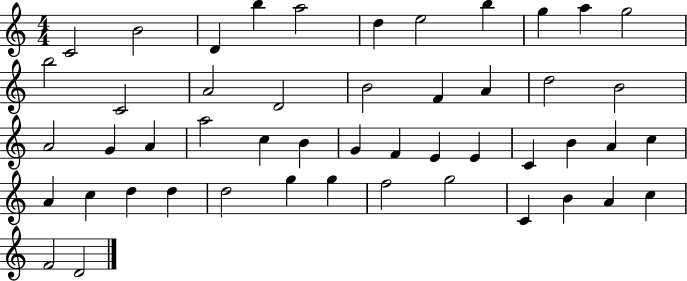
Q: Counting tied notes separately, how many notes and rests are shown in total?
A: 49